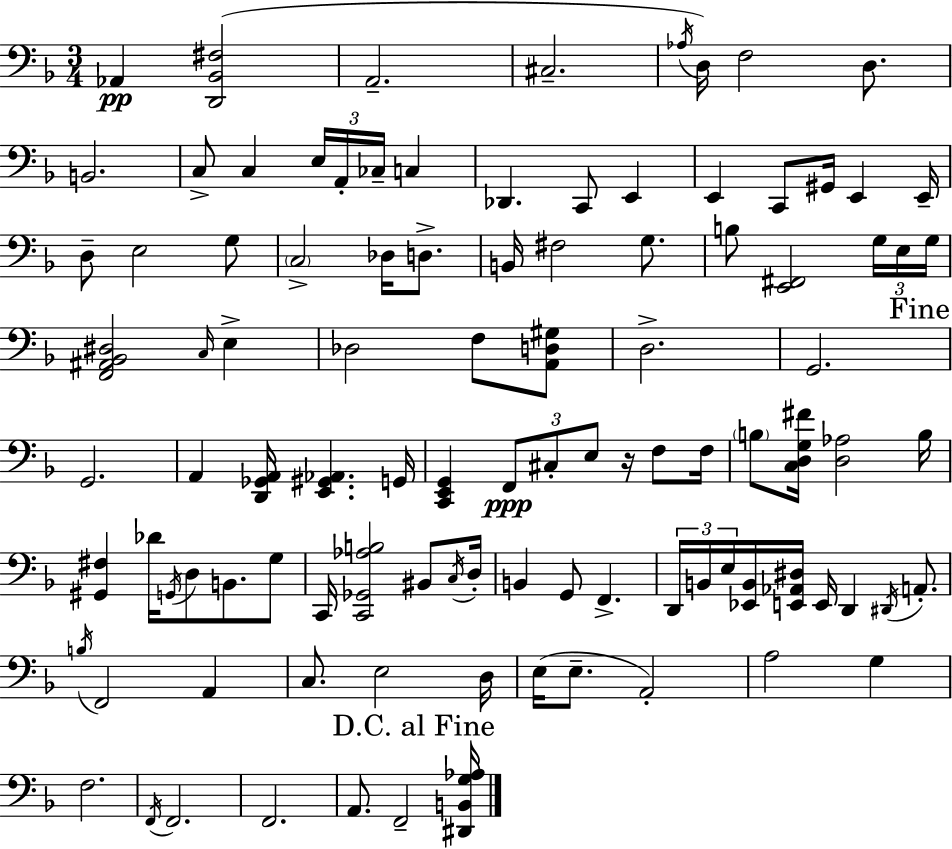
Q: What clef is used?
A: bass